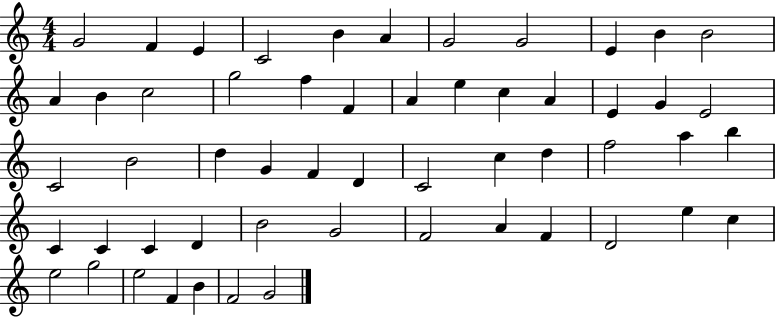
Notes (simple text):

G4/h F4/q E4/q C4/h B4/q A4/q G4/h G4/h E4/q B4/q B4/h A4/q B4/q C5/h G5/h F5/q F4/q A4/q E5/q C5/q A4/q E4/q G4/q E4/h C4/h B4/h D5/q G4/q F4/q D4/q C4/h C5/q D5/q F5/h A5/q B5/q C4/q C4/q C4/q D4/q B4/h G4/h F4/h A4/q F4/q D4/h E5/q C5/q E5/h G5/h E5/h F4/q B4/q F4/h G4/h